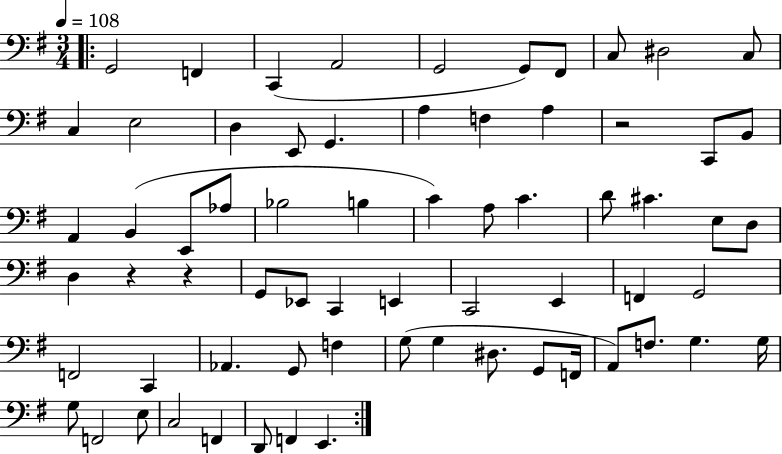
{
  \clef bass
  \numericTimeSignature
  \time 3/4
  \key g \major
  \tempo 4 = 108
  \repeat volta 2 { \bar ".|:" g,2 f,4 | c,4( a,2 | g,2 g,8) fis,8 | c8 dis2 c8 | \break c4 e2 | d4 e,8 g,4. | a4 f4 a4 | r2 c,8 b,8 | \break a,4 b,4( e,8 aes8 | bes2 b4 | c'4) a8 c'4. | d'8 cis'4. e8 d8 | \break d4 r4 r4 | g,8 ees,8 c,4 e,4 | c,2 e,4 | f,4 g,2 | \break f,2 c,4 | aes,4. g,8 f4 | g8( g4 dis8. g,8 f,16 | a,8) f8. g4. g16 | \break g8 f,2 e8 | c2 f,4 | d,8 f,4 e,4. | }
}